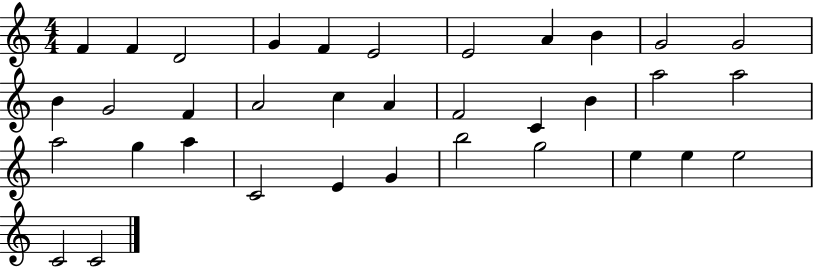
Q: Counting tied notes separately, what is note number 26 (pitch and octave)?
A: C4